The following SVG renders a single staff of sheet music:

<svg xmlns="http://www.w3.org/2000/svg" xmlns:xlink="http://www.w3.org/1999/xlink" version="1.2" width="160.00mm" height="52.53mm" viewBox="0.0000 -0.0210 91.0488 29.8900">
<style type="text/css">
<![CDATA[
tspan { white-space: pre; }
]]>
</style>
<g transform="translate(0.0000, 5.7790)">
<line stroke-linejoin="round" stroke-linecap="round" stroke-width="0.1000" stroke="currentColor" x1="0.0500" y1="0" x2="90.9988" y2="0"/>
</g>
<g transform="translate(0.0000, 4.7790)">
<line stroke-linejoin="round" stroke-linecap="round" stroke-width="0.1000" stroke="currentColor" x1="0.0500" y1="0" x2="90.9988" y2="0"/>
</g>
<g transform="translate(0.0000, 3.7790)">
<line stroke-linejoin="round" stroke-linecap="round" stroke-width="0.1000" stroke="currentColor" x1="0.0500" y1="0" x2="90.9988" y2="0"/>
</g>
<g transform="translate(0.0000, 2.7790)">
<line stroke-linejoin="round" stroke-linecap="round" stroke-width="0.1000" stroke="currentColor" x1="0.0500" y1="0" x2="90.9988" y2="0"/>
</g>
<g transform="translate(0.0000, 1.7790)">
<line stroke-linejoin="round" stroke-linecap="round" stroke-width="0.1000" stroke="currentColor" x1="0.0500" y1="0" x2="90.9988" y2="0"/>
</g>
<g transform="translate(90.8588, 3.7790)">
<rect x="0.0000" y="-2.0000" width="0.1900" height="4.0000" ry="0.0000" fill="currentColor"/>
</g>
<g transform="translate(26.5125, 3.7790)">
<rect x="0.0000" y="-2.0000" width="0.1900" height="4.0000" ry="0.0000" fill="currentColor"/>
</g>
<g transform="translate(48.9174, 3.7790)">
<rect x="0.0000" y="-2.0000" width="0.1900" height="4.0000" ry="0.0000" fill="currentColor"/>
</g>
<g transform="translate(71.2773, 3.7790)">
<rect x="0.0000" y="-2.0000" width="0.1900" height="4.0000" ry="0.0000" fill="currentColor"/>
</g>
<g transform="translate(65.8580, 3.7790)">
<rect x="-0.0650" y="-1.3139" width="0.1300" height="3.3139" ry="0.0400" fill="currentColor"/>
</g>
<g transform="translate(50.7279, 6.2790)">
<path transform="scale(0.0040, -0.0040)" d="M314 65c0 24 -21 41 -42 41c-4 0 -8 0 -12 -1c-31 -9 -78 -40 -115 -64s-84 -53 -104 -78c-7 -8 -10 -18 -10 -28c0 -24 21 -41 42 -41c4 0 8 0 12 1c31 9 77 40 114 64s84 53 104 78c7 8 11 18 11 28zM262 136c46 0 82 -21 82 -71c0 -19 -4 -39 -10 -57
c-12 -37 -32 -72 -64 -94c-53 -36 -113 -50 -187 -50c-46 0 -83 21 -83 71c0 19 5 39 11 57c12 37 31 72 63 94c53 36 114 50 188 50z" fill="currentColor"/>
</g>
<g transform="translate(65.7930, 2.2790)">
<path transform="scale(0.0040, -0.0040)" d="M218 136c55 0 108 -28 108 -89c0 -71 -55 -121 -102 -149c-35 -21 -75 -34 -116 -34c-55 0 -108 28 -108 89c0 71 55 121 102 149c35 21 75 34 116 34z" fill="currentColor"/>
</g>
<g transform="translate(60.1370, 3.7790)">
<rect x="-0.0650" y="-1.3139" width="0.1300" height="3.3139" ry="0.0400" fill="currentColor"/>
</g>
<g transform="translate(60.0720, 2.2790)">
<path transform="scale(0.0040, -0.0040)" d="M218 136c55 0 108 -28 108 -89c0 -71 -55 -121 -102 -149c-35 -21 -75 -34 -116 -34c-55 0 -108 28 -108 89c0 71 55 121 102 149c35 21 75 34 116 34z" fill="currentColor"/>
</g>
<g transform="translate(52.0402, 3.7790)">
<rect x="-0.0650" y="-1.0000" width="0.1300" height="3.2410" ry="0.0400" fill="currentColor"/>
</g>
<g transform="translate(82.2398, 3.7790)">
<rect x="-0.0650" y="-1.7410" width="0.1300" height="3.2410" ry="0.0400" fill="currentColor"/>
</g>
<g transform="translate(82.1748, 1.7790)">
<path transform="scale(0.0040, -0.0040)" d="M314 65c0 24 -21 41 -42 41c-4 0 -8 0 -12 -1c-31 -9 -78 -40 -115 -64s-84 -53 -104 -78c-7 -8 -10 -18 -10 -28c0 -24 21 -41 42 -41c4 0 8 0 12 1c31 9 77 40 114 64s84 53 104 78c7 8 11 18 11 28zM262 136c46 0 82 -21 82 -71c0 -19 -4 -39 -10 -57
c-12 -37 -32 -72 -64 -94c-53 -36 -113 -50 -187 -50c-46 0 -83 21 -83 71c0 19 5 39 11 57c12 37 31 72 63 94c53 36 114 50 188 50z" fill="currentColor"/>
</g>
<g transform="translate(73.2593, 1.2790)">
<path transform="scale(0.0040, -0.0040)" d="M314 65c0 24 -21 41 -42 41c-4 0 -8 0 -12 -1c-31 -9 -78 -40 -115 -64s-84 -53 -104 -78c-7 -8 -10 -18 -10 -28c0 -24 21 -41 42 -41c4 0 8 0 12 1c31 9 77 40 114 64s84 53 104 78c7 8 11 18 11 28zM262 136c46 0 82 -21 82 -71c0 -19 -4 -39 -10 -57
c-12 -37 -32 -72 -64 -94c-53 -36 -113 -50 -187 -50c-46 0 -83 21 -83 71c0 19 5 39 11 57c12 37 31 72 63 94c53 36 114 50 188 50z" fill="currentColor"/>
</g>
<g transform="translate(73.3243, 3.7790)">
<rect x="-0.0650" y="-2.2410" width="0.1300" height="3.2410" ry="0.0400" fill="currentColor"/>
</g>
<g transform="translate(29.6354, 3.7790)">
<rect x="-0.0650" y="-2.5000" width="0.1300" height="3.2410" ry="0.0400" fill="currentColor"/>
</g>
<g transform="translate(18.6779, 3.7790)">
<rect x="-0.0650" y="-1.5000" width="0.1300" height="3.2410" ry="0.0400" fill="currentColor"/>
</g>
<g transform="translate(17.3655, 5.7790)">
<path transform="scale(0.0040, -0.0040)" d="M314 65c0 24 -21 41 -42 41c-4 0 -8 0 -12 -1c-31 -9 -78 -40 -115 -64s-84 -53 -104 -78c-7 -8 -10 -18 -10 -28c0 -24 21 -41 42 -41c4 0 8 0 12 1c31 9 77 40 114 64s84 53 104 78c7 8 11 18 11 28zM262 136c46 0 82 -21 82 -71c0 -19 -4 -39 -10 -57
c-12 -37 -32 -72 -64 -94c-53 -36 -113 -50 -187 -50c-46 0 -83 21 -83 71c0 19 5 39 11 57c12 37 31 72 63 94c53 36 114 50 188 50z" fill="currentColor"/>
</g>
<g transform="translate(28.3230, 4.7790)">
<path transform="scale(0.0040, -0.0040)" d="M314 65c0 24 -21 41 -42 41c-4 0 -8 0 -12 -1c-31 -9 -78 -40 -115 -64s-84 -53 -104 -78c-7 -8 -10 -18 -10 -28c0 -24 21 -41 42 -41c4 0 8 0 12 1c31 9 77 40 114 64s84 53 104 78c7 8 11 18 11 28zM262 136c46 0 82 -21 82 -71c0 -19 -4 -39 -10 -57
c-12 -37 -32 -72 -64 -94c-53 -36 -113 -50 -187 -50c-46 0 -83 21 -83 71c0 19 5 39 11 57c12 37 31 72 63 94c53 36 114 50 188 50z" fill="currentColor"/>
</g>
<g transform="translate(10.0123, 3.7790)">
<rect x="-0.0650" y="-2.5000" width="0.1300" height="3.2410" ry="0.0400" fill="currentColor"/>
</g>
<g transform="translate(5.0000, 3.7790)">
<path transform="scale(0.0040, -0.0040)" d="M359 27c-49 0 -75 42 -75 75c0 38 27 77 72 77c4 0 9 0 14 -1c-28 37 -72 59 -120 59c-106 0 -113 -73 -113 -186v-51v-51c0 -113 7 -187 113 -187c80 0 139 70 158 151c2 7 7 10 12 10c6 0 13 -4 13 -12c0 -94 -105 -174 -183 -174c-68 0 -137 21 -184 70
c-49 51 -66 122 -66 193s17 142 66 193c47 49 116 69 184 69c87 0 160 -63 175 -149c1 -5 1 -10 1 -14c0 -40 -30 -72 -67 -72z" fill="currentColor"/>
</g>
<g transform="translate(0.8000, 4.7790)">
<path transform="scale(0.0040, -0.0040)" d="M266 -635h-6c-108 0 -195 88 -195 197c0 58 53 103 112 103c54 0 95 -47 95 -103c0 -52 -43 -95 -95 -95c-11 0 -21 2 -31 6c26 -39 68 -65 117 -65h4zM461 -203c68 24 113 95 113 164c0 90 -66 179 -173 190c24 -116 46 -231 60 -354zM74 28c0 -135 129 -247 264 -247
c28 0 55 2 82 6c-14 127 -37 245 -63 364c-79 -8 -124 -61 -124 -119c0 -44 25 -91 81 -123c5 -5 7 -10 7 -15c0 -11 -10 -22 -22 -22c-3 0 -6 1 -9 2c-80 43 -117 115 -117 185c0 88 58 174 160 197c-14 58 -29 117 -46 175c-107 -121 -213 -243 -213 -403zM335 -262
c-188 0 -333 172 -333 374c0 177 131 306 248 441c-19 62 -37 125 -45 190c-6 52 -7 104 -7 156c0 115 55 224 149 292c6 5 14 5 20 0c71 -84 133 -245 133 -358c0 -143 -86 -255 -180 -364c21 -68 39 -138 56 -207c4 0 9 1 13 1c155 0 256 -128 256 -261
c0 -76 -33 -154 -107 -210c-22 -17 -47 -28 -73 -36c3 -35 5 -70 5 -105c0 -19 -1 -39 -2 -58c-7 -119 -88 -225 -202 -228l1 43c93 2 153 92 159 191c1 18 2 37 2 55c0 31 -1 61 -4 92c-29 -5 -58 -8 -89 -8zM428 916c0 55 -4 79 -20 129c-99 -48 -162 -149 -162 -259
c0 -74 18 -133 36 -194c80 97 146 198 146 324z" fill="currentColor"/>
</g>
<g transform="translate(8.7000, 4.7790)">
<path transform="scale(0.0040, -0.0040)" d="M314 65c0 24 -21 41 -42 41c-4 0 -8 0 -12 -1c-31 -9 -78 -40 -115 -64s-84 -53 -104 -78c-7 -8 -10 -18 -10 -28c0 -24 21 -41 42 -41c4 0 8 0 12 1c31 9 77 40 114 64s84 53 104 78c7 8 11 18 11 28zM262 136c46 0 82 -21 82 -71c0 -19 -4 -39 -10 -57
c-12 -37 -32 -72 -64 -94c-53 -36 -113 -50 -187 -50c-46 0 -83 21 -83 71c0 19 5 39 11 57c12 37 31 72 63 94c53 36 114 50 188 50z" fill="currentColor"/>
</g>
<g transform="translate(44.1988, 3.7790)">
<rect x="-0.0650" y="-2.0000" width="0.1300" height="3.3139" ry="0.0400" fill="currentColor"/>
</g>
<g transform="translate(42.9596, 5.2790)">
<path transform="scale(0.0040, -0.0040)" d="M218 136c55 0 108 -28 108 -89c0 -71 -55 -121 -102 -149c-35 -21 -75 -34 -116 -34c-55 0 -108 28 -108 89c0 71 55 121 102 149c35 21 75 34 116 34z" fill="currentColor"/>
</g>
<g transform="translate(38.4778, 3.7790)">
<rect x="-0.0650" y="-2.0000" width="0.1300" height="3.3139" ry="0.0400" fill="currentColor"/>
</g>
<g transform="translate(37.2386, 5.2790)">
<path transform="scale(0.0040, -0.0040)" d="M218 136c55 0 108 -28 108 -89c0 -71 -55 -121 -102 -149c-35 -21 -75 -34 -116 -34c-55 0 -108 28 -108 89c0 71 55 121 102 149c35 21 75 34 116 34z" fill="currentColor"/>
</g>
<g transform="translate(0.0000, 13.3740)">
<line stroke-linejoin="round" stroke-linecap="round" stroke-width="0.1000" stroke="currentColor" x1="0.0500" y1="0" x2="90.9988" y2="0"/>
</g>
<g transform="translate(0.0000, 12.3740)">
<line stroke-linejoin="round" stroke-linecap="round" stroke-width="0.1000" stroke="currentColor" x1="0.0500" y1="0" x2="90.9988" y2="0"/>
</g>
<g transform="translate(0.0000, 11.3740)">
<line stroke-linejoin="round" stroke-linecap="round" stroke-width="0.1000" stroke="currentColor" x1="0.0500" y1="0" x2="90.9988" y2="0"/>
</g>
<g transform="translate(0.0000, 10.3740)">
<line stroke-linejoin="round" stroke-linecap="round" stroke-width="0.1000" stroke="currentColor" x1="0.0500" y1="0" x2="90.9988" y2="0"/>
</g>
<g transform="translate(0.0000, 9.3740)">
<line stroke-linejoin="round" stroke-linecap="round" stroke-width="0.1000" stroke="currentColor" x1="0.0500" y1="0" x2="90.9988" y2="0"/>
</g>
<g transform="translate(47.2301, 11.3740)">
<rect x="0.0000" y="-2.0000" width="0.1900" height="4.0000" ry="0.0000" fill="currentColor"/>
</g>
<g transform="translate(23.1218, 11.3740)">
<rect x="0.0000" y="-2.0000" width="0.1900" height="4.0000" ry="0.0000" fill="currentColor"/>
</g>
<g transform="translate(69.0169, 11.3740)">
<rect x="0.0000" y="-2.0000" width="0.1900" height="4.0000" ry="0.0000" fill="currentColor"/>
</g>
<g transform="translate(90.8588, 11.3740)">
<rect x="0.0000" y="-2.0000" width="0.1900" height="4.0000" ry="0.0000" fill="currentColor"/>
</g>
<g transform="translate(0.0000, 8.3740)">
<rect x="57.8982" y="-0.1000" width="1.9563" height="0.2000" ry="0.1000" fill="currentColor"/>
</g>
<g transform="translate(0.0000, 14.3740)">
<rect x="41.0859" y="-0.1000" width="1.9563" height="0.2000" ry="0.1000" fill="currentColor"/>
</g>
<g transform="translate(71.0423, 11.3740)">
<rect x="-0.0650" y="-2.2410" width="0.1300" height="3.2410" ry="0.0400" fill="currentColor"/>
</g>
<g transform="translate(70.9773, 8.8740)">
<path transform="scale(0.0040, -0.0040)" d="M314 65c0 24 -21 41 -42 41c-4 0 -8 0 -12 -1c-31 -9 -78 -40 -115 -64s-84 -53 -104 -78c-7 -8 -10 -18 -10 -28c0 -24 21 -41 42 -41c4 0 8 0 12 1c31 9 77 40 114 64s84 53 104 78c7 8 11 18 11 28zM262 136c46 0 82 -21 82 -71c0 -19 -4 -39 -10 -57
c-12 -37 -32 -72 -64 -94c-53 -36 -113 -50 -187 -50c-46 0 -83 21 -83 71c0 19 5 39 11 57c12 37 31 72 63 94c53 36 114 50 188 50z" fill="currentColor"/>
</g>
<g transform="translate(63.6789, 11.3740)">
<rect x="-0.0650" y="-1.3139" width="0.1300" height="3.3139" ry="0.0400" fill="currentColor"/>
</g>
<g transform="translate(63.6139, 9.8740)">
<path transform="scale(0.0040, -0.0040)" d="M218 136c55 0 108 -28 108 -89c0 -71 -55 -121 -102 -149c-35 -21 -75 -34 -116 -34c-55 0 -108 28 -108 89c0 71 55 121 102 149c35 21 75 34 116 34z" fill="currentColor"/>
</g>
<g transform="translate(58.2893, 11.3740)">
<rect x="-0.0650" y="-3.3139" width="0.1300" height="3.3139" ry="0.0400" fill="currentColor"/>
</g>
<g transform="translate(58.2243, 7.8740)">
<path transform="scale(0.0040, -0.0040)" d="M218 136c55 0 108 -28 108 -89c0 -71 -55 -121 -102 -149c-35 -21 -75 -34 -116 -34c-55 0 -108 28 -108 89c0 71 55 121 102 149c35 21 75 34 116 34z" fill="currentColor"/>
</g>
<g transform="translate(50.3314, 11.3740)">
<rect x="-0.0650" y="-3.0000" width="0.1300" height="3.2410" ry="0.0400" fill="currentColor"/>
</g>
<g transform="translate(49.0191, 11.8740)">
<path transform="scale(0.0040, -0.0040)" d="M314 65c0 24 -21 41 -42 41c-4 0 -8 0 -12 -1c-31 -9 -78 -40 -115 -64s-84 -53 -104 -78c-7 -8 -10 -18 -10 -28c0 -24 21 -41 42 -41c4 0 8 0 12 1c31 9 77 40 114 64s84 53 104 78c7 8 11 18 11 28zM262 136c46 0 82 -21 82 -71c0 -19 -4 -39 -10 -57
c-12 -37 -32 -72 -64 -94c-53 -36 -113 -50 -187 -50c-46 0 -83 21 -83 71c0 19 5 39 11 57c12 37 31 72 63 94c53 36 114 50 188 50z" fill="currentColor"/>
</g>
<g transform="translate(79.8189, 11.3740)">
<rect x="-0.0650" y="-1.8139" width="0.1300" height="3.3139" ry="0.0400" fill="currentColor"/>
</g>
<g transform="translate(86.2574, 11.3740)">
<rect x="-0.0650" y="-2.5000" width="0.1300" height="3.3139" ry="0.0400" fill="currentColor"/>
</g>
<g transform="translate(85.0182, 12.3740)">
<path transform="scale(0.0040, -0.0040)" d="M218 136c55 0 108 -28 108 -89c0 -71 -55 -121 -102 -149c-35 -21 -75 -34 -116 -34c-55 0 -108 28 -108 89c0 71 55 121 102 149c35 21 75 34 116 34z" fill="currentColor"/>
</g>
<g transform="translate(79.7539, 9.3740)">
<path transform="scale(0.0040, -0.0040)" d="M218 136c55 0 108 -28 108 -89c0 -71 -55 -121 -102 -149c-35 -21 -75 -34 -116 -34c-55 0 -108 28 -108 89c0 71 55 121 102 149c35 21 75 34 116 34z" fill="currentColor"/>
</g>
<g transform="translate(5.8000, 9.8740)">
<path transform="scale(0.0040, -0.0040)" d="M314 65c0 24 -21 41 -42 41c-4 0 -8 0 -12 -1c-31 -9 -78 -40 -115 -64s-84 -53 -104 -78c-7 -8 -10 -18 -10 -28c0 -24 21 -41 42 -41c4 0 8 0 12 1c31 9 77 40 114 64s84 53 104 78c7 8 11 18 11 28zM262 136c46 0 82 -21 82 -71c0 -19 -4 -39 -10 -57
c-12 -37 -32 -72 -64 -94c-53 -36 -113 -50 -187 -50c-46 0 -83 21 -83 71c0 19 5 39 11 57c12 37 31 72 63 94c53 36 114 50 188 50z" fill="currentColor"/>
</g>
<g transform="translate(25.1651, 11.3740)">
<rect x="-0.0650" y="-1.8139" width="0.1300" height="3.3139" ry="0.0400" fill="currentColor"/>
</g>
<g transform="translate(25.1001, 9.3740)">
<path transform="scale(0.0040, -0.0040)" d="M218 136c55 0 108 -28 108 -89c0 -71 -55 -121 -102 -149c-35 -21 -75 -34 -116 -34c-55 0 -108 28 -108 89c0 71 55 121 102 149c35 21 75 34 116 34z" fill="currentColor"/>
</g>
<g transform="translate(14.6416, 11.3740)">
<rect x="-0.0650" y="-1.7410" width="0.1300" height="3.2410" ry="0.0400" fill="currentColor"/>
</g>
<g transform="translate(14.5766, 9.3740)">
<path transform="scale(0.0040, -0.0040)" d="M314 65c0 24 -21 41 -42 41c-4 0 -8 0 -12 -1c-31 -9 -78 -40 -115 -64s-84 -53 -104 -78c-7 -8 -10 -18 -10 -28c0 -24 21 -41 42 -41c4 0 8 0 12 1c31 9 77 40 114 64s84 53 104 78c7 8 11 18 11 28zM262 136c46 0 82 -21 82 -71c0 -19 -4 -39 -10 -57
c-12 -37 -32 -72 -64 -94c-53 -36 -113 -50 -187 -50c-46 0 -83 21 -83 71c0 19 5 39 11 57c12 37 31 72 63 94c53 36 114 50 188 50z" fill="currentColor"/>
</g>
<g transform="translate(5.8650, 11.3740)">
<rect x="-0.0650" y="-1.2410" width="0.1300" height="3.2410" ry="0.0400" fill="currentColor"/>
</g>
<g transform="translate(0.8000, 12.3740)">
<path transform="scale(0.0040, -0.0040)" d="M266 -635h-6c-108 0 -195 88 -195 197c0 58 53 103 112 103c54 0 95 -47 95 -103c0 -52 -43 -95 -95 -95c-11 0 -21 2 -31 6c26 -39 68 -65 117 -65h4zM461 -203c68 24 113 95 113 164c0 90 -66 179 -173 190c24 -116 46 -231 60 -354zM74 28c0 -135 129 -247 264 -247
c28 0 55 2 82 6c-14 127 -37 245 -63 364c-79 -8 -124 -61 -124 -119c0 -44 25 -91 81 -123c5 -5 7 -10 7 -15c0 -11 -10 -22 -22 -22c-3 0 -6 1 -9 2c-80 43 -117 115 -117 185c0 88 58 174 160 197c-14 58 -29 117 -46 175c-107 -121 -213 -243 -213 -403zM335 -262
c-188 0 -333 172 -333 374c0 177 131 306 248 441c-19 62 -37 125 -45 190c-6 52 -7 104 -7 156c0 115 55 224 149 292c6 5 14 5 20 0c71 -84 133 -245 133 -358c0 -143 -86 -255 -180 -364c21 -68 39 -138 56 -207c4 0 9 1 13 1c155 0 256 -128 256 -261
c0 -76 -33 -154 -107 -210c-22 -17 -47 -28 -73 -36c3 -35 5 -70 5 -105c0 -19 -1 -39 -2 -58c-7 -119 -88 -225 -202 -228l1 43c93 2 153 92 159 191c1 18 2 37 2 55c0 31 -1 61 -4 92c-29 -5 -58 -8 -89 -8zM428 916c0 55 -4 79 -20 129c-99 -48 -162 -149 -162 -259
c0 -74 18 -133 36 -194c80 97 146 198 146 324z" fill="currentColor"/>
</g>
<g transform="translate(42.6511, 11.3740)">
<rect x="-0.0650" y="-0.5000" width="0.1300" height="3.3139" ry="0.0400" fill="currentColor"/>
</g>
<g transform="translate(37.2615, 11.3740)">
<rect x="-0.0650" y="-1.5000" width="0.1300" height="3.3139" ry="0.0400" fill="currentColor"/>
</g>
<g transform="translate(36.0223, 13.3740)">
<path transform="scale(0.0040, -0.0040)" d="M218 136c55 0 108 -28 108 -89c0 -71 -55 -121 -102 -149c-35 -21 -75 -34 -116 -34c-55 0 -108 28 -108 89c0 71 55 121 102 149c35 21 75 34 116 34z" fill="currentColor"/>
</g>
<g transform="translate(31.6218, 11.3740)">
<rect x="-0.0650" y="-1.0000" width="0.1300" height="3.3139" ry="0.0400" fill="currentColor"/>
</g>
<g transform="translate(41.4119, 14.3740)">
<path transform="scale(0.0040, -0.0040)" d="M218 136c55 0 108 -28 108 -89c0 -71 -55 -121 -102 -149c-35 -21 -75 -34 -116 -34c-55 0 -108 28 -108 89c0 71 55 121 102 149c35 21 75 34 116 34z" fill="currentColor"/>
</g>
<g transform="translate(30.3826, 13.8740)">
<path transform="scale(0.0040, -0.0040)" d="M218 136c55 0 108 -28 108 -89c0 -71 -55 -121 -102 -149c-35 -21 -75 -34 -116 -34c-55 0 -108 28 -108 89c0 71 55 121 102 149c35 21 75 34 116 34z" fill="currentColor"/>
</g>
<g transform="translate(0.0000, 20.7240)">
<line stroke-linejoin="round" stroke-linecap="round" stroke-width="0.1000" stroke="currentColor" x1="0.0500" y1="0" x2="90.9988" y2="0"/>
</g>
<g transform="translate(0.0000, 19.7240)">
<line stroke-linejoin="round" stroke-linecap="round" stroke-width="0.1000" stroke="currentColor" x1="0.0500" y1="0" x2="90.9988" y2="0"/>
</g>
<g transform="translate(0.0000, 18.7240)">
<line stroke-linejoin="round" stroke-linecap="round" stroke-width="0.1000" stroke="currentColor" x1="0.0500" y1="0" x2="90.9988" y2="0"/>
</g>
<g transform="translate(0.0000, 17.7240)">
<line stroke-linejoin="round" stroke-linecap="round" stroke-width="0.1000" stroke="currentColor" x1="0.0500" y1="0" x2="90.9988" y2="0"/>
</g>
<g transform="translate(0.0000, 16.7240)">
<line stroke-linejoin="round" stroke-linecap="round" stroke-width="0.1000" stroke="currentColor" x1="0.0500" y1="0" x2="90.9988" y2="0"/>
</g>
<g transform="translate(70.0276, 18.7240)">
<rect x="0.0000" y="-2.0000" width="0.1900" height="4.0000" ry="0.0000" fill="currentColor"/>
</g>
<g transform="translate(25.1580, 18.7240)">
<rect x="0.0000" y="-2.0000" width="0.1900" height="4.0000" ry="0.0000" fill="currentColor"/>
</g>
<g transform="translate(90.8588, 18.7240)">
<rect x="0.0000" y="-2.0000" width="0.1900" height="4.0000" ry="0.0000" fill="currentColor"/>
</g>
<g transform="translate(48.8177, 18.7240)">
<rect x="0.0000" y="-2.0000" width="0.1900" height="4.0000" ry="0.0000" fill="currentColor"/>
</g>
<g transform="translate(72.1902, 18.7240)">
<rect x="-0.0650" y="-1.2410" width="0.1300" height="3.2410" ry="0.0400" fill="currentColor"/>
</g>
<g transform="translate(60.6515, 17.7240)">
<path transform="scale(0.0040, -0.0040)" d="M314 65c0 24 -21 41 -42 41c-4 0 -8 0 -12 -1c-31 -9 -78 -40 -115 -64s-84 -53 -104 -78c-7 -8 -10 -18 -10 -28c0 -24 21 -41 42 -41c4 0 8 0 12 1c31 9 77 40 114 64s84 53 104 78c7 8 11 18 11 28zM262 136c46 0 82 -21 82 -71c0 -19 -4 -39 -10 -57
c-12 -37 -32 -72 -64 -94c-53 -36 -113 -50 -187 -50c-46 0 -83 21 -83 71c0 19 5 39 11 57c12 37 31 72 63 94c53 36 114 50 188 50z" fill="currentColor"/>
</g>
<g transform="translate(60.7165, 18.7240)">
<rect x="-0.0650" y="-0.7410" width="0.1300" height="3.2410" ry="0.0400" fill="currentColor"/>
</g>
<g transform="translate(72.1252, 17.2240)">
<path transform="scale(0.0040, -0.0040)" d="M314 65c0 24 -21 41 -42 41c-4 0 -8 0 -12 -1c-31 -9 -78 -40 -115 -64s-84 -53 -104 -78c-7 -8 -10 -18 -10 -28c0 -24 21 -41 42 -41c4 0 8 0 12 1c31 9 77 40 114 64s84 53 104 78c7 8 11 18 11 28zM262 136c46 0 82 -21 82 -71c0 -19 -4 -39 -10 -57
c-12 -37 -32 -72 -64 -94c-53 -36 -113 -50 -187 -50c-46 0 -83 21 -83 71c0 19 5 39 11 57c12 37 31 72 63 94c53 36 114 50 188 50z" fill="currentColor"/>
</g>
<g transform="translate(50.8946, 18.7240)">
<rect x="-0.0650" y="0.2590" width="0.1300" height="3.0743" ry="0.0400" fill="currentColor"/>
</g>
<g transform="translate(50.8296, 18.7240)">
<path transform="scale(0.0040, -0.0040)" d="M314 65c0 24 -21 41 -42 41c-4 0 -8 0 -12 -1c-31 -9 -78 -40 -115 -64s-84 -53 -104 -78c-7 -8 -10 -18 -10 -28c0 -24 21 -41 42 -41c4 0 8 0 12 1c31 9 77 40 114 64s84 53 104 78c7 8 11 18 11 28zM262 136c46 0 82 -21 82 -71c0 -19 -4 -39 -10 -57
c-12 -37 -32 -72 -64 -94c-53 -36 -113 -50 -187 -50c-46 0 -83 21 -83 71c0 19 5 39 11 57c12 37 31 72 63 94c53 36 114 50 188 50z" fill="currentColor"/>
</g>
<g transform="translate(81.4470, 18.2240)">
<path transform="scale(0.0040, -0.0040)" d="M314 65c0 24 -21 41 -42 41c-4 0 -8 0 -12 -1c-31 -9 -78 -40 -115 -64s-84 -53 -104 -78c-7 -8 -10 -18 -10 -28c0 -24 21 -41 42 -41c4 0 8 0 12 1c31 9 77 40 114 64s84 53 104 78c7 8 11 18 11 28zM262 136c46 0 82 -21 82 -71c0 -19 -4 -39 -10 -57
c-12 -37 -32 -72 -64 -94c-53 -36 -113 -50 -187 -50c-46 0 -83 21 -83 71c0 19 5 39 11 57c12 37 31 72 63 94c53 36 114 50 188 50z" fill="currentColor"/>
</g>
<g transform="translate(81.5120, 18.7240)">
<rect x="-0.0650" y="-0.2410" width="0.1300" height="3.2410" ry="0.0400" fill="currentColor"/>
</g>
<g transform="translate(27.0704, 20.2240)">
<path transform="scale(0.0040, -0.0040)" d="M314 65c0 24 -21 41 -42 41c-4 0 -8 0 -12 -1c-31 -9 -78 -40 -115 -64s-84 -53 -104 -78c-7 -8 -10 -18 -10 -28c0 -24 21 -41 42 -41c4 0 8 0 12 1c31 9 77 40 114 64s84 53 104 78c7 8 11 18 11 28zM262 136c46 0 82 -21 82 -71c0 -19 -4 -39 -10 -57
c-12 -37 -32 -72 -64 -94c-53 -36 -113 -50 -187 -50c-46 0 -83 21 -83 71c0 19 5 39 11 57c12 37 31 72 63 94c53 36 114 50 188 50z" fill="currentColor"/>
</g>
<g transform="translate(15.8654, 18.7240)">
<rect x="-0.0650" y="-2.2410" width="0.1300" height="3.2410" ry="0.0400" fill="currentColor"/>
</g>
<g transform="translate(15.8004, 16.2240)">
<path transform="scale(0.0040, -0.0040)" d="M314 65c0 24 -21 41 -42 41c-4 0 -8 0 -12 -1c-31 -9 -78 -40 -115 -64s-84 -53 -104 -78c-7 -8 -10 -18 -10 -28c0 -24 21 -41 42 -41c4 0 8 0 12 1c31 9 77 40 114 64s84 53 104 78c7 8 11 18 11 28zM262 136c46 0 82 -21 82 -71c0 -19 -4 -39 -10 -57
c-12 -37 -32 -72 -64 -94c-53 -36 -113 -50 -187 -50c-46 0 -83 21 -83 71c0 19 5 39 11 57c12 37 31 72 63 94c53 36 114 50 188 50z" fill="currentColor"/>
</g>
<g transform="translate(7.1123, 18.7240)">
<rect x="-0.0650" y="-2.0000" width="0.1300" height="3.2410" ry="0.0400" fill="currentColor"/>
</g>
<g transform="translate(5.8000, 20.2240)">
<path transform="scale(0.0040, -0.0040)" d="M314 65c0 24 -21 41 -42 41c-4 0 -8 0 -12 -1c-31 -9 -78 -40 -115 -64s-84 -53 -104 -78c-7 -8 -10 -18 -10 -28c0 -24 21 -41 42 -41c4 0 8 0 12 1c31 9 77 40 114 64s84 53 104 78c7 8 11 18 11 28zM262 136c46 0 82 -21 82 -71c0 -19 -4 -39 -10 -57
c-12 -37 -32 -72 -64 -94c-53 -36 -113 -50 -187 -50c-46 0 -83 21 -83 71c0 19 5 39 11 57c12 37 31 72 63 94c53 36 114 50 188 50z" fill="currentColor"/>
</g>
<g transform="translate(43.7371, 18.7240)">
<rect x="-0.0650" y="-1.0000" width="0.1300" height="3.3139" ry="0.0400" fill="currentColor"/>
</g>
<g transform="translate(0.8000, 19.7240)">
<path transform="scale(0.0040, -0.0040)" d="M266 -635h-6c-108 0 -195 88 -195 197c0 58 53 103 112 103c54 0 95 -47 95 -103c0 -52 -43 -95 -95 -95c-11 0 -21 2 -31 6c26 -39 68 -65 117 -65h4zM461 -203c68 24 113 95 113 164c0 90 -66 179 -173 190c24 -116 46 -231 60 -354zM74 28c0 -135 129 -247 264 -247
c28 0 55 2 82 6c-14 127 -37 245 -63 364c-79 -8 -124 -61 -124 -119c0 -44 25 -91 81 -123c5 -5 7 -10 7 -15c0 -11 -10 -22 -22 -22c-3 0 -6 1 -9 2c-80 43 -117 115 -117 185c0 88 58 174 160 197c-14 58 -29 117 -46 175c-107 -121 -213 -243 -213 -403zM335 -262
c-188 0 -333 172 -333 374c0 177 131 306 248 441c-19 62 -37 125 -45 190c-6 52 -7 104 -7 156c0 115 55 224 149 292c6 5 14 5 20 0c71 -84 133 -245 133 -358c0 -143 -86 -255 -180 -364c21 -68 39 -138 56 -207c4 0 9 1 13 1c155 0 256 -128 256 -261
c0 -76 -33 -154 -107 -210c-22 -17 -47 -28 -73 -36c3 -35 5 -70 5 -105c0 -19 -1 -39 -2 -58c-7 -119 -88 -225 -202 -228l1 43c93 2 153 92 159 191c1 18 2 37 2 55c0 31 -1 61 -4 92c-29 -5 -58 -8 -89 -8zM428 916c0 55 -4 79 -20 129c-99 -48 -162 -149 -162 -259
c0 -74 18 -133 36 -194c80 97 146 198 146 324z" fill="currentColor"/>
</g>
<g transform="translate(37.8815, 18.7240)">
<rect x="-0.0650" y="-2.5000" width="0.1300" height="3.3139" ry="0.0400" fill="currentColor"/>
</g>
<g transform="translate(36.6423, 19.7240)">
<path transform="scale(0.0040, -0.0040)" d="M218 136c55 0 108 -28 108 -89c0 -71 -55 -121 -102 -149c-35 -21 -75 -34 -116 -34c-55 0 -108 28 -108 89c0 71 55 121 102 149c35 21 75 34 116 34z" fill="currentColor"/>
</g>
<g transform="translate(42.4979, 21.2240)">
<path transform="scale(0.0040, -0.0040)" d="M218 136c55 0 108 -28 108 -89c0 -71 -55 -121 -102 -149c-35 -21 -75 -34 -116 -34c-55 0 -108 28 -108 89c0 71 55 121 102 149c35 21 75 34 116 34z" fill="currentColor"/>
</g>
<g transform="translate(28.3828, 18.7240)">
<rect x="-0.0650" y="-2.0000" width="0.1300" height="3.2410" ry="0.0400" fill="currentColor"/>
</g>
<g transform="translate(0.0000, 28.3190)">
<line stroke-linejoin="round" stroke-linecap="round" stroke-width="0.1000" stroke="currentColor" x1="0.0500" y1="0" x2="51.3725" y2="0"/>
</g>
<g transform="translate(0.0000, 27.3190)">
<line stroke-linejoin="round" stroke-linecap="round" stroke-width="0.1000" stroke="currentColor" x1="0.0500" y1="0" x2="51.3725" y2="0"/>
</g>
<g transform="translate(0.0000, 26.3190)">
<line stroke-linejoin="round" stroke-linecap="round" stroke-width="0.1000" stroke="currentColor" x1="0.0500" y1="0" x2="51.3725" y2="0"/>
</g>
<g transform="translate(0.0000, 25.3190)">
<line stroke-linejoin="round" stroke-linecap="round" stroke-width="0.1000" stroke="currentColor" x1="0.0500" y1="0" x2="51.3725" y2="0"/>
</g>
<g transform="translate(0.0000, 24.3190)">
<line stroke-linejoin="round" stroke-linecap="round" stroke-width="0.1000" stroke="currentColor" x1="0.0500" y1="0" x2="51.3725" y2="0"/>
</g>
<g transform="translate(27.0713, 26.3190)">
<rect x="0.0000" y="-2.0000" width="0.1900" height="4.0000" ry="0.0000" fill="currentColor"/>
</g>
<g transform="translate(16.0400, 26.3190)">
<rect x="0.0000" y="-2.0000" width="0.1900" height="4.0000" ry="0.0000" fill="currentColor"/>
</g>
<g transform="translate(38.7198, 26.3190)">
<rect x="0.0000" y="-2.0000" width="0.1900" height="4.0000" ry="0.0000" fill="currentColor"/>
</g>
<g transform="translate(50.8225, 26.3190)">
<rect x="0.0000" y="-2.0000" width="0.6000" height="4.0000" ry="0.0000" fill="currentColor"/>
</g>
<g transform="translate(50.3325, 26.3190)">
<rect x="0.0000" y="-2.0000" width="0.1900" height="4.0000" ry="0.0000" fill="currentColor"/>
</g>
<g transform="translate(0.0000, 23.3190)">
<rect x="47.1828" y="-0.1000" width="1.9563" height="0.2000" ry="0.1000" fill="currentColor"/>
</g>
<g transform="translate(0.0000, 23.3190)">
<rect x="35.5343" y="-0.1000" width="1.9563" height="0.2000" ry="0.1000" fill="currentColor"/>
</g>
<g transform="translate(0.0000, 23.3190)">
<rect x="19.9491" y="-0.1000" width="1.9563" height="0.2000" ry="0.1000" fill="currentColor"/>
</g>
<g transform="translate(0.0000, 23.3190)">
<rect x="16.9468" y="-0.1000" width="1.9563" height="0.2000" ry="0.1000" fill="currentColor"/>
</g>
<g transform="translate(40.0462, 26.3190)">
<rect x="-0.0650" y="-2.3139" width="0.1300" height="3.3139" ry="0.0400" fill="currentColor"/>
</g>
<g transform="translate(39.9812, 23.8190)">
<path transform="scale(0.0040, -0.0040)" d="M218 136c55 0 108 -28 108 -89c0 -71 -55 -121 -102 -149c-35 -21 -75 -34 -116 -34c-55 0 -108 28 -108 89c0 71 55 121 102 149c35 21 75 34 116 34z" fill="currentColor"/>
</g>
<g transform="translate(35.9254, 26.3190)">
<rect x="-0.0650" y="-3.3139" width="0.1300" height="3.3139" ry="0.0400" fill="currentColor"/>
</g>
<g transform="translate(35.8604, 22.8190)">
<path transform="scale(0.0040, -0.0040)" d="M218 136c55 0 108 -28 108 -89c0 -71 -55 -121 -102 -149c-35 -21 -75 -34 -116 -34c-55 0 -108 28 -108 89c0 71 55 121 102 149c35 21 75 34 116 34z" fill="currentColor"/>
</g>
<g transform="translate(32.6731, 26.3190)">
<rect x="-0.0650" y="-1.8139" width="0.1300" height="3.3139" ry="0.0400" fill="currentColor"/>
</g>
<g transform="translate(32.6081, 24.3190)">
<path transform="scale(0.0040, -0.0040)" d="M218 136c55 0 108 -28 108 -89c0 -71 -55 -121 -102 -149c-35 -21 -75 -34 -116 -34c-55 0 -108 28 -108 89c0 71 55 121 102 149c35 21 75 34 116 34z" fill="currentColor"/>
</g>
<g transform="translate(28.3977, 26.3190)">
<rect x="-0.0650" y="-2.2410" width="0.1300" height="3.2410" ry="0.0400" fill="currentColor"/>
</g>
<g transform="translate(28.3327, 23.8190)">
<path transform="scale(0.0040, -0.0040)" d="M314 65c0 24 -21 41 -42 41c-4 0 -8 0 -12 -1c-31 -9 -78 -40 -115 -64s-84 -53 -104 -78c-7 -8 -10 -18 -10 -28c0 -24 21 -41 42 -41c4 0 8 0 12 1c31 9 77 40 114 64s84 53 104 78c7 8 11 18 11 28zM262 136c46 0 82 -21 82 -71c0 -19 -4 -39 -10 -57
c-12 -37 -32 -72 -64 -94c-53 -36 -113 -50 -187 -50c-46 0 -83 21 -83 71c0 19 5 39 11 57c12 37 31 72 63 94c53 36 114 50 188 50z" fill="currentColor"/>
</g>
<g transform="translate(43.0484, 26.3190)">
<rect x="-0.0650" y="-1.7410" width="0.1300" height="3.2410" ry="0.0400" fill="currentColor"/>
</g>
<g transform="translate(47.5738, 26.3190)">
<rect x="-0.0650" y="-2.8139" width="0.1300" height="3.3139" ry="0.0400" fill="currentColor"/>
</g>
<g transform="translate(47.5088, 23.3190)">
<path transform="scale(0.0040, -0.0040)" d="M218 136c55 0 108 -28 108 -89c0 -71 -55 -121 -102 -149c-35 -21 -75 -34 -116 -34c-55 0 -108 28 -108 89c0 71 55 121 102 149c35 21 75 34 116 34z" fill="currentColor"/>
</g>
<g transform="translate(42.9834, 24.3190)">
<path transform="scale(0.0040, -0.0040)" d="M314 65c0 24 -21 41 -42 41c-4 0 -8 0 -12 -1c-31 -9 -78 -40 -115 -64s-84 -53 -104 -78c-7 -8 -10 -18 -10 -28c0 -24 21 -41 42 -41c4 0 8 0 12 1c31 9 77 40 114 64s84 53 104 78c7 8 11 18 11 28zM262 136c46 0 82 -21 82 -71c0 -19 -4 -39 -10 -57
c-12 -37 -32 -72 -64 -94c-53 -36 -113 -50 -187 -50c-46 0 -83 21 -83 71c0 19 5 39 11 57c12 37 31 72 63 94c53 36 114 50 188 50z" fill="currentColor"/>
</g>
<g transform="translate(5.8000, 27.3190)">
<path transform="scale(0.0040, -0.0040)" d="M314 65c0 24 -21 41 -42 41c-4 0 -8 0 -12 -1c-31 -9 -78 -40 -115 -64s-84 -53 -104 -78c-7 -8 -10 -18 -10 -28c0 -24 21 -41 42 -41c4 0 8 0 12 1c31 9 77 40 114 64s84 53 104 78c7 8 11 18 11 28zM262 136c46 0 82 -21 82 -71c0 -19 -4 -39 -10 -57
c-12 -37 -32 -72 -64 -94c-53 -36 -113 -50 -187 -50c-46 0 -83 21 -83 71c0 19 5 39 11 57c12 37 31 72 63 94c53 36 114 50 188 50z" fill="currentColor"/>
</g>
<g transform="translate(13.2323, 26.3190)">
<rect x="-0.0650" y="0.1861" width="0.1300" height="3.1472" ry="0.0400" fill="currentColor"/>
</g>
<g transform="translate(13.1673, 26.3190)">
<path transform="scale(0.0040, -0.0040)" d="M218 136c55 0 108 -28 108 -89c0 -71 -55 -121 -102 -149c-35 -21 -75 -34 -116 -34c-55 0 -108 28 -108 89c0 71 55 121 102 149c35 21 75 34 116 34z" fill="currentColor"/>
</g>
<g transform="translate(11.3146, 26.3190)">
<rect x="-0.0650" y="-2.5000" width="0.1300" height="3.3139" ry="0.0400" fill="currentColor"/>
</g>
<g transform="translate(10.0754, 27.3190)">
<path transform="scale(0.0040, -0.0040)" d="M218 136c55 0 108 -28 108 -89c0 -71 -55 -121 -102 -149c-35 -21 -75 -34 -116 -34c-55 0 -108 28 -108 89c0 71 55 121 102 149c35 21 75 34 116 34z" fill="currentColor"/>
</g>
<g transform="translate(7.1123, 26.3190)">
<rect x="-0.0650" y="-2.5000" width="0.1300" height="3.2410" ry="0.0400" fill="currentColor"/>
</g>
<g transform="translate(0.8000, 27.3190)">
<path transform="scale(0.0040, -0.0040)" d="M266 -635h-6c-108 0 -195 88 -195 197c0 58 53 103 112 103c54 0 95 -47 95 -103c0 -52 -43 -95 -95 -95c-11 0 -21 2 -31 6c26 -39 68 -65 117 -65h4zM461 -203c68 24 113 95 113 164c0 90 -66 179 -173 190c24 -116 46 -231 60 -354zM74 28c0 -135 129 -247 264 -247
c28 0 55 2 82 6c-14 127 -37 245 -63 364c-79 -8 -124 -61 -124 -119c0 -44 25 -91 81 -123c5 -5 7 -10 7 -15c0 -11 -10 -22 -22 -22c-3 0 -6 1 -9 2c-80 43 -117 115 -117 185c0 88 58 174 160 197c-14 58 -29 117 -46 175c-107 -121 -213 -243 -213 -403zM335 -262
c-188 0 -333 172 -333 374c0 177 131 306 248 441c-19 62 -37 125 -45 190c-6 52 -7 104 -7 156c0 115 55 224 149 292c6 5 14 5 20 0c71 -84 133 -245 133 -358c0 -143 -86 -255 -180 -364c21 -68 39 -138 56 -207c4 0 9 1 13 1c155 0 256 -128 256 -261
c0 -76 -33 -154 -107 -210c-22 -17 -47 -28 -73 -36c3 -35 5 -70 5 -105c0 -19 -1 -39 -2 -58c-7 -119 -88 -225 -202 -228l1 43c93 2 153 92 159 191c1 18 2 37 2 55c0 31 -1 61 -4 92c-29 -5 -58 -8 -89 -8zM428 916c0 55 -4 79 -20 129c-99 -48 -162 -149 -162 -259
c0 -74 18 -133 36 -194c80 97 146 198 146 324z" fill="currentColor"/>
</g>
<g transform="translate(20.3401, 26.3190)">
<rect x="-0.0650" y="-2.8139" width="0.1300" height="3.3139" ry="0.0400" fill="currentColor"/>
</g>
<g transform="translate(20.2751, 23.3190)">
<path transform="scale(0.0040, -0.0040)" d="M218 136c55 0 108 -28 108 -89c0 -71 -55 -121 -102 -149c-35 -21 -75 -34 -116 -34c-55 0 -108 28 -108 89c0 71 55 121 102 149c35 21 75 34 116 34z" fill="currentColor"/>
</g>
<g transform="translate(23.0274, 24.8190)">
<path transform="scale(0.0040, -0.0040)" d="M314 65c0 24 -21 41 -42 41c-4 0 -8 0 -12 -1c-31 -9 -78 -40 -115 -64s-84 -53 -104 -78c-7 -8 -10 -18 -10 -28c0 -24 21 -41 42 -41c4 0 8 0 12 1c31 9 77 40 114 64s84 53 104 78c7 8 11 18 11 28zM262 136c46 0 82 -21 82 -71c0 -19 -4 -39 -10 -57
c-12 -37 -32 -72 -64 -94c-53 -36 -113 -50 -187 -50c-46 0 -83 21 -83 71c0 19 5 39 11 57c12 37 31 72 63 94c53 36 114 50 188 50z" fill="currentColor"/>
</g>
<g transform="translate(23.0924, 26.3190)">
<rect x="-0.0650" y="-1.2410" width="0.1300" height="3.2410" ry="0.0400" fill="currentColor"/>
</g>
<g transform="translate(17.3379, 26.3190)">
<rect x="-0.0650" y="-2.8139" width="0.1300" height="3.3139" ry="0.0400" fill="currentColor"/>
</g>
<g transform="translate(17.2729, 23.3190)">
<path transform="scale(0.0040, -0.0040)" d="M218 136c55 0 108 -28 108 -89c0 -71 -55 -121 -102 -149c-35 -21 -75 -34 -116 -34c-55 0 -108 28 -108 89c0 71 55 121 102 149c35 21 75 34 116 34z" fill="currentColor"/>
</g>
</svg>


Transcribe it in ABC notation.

X:1
T:
M:C
L:1/8
K:C
G4 E4 | G4 F2 F2 | D4 e2 e2 | g4 f4 |
e4 f4 | f2 D2 E2 C2 | A4 b2 e2 | g4 f2 G2 |
F4 g4 | F4 G2 D2 | B4 d4 | e4 c4 |
G4 G2 B2 | a2 a2 e4 | g4 f2 b2 | g2 f4 a2 |]